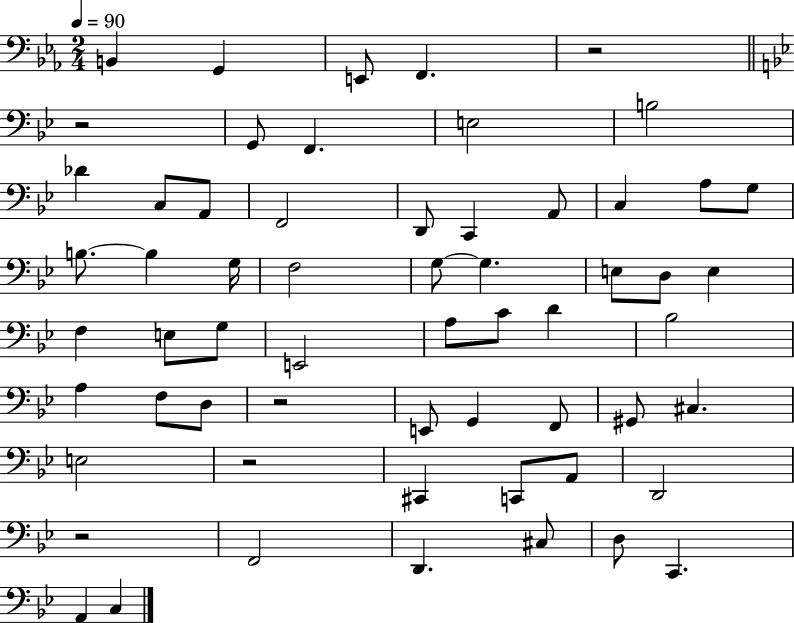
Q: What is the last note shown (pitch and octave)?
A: C3